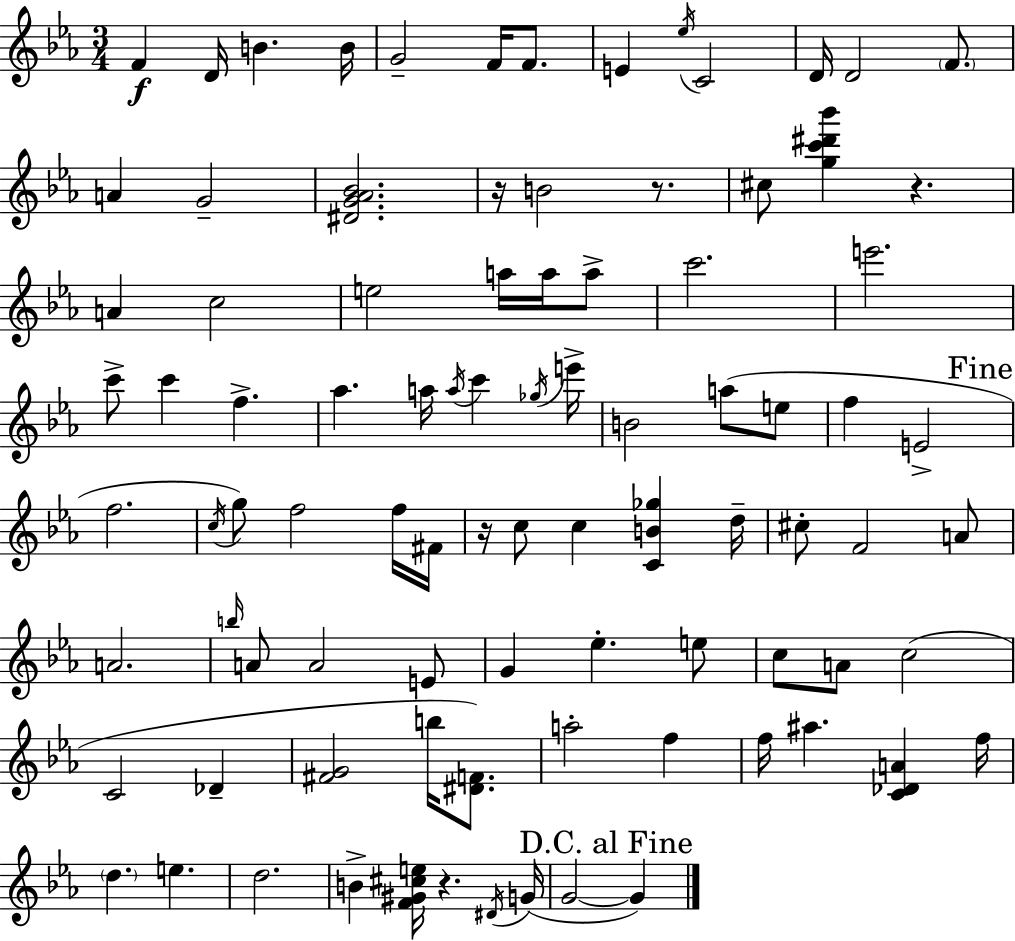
F4/q D4/s B4/q. B4/s G4/h F4/s F4/e. E4/q {Eb5/s} C4/h D4/s D4/h F4/e. A4/q G4/h [D#4,G4,Ab4,Bb4]/h. R/s B4/h R/e. C#5/e [G5,C6,D#6,Bb6]/q R/q. A4/q C5/h E5/h A5/s A5/s A5/e C6/h. E6/h. C6/e C6/q F5/q. Ab5/q. A5/s {A5/s} C6/q {Gb5/s} E6/s B4/h A5/e E5/e F5/q E4/h F5/h. {C5/s} G5/e F5/h F5/s F#4/s R/s C5/e C5/q [C4,B4,Gb5]/q D5/s C#5/e F4/h A4/e A4/h. {B5/s} A4/e A4/h E4/e G4/q Eb5/q. E5/e C5/e A4/e C5/h C4/h Db4/q [F#4,G4]/h B5/s [D#4,F4]/e. A5/h F5/q F5/s A#5/q. [C4,Db4,A4]/q F5/s D5/q. E5/q. D5/h. B4/q [F4,G#4,C#5,E5]/s R/q. {D#4/s} G4/s G4/h G4/q